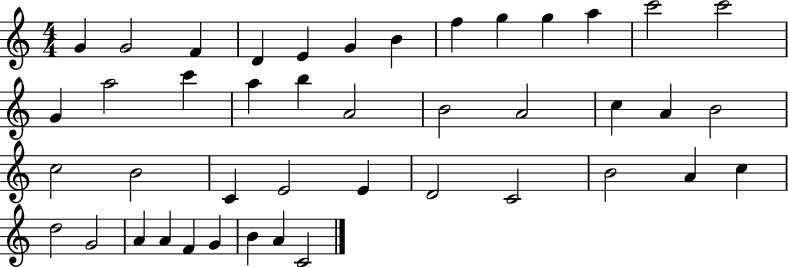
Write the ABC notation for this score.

X:1
T:
M:4/4
L:1/8
K:C
G2 G4 F2 | D2 E2 G2 B2 | f2 g2 g2 a2 | c'4 c'4 |
G2 a4 c'2 | a2 b2 A4 | B4 A4 | c2 A2 B4 |
c4 B4 | C2 E4 E2 | D4 C4 | B4 A2 c2 |
d4 G4 | A2 A2 F2 G2 | B2 A2 C4 |]